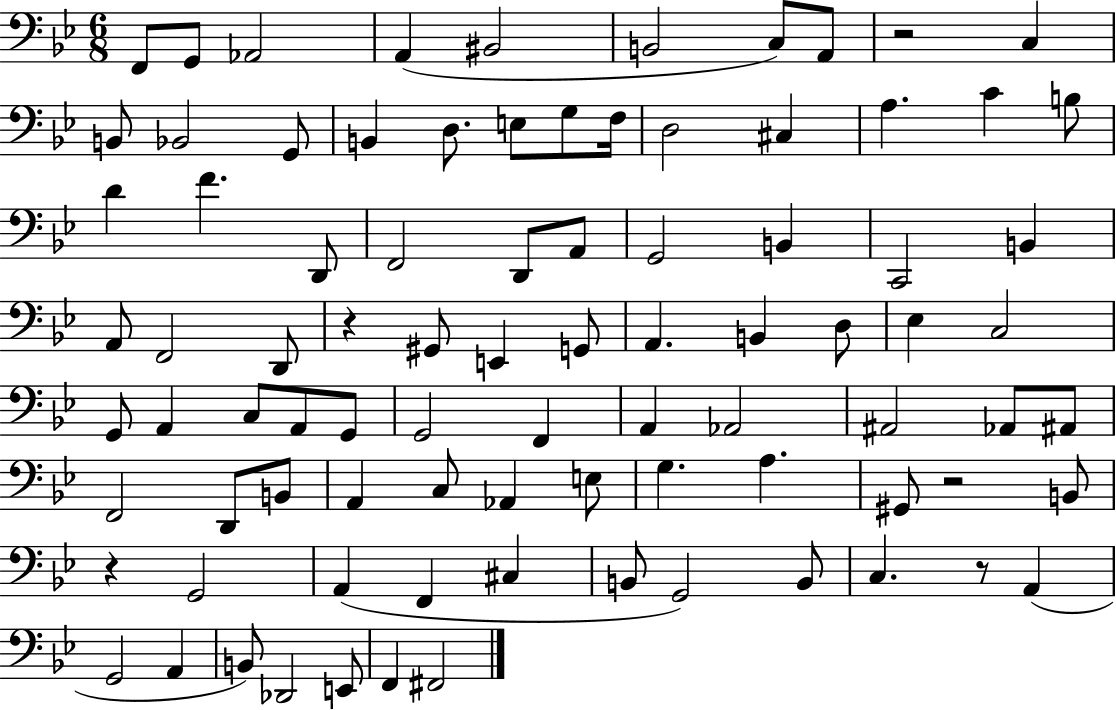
{
  \clef bass
  \numericTimeSignature
  \time 6/8
  \key bes \major
  f,8 g,8 aes,2 | a,4( bis,2 | b,2 c8) a,8 | r2 c4 | \break b,8 bes,2 g,8 | b,4 d8. e8 g8 f16 | d2 cis4 | a4. c'4 b8 | \break d'4 f'4. d,8 | f,2 d,8 a,8 | g,2 b,4 | c,2 b,4 | \break a,8 f,2 d,8 | r4 gis,8 e,4 g,8 | a,4. b,4 d8 | ees4 c2 | \break g,8 a,4 c8 a,8 g,8 | g,2 f,4 | a,4 aes,2 | ais,2 aes,8 ais,8 | \break f,2 d,8 b,8 | a,4 c8 aes,4 e8 | g4. a4. | gis,8 r2 b,8 | \break r4 g,2 | a,4( f,4 cis4 | b,8 g,2) b,8 | c4. r8 a,4( | \break g,2 a,4 | b,8) des,2 e,8 | f,4 fis,2 | \bar "|."
}